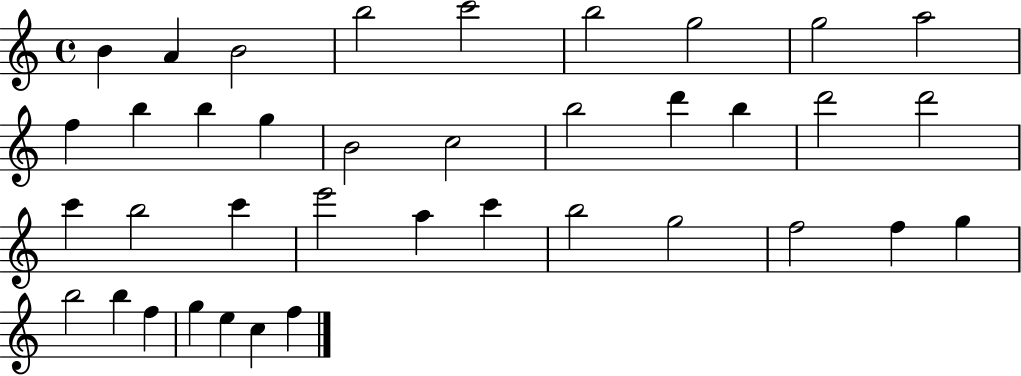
B4/q A4/q B4/h B5/h C6/h B5/h G5/h G5/h A5/h F5/q B5/q B5/q G5/q B4/h C5/h B5/h D6/q B5/q D6/h D6/h C6/q B5/h C6/q E6/h A5/q C6/q B5/h G5/h F5/h F5/q G5/q B5/h B5/q F5/q G5/q E5/q C5/q F5/q